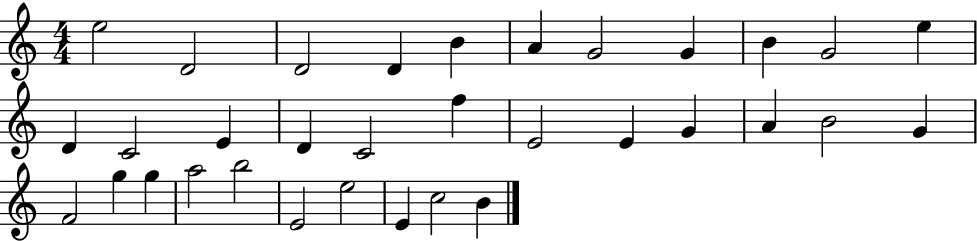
{
  \clef treble
  \numericTimeSignature
  \time 4/4
  \key c \major
  e''2 d'2 | d'2 d'4 b'4 | a'4 g'2 g'4 | b'4 g'2 e''4 | \break d'4 c'2 e'4 | d'4 c'2 f''4 | e'2 e'4 g'4 | a'4 b'2 g'4 | \break f'2 g''4 g''4 | a''2 b''2 | e'2 e''2 | e'4 c''2 b'4 | \break \bar "|."
}